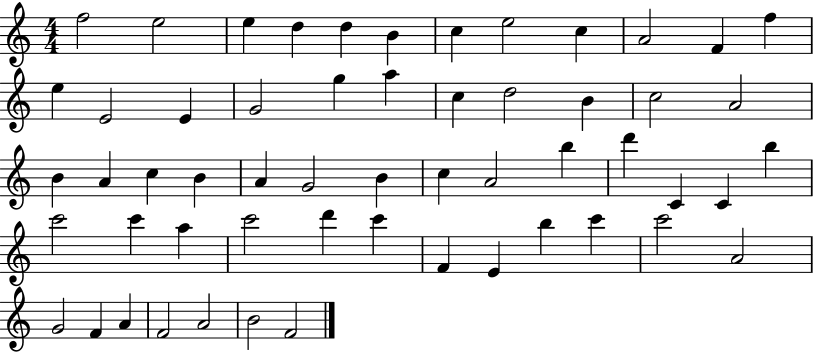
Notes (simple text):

F5/h E5/h E5/q D5/q D5/q B4/q C5/q E5/h C5/q A4/h F4/q F5/q E5/q E4/h E4/q G4/h G5/q A5/q C5/q D5/h B4/q C5/h A4/h B4/q A4/q C5/q B4/q A4/q G4/h B4/q C5/q A4/h B5/q D6/q C4/q C4/q B5/q C6/h C6/q A5/q C6/h D6/q C6/q F4/q E4/q B5/q C6/q C6/h A4/h G4/h F4/q A4/q F4/h A4/h B4/h F4/h